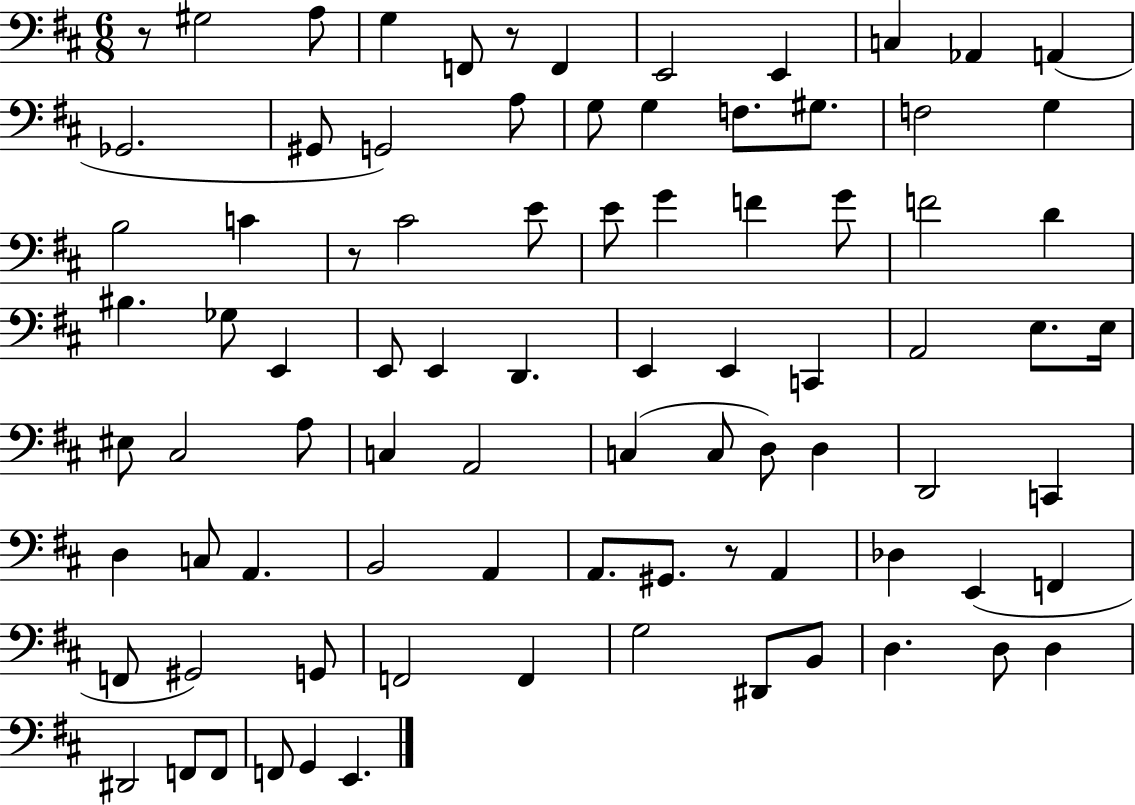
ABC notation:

X:1
T:
M:6/8
L:1/8
K:D clef=bass
z ^G,4 A, | G,2 =F,, z =F,,2 | E,,4 E,,2 | =C,2 _A,,2 (=A,,2 |
_G,,6 | ^G,, =G,,4) A, | G, G,2 =F,3/2 ^G,3/2 | =F,4 G,2 |
B,4 =C2 | z C4 E | E G2 =F2 G | =F4 D2 |
^B,3 _G, E,,2 | E,, E,,2 D,,3 | E,,2 E,,2 =C,,2 | A,,4 E,3/2 E,/2 |
^E, C,4 A, | =C,2 A,,4 | (=C,2 =C, D,) D,2 | D,,4 =C,,2 |
D,2 =C, A,,3 | B,,4 A,,2 | A,,3/2 ^G,,3/2 z A,,2 | _D,2 (E,,2 =F,,2 |
=F,, ^G,,4) =G,, | =F,,4 =F,,2 | G,4 ^D,, B,, | D,3 D, D,2 |
^D,,4 =F,, =F,, | =F,, G,,2 E,,3 |]